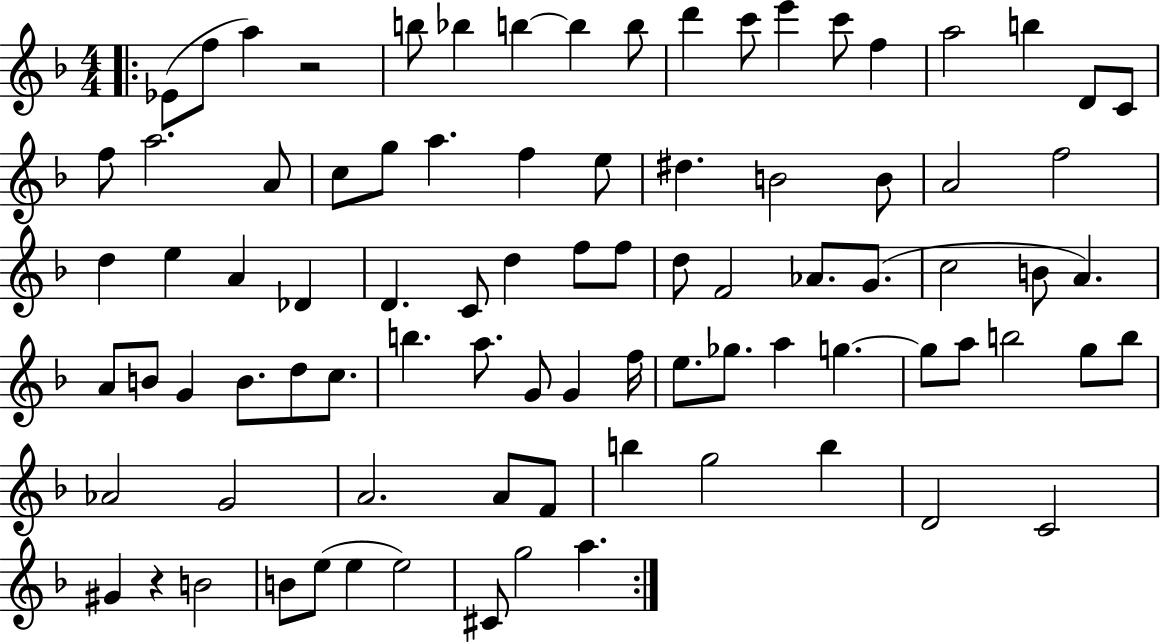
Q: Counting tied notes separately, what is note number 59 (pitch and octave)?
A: Gb5